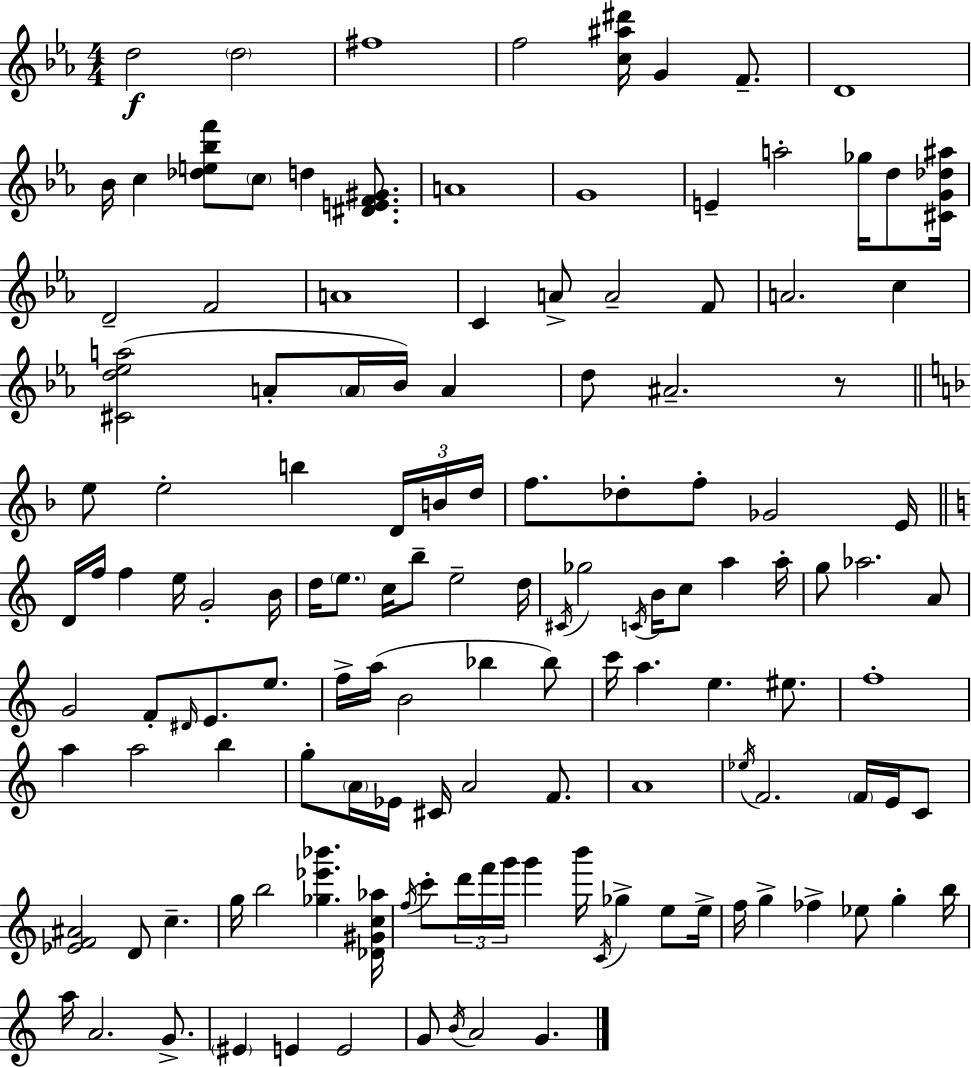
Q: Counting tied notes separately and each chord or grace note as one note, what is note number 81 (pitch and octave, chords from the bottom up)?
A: C6